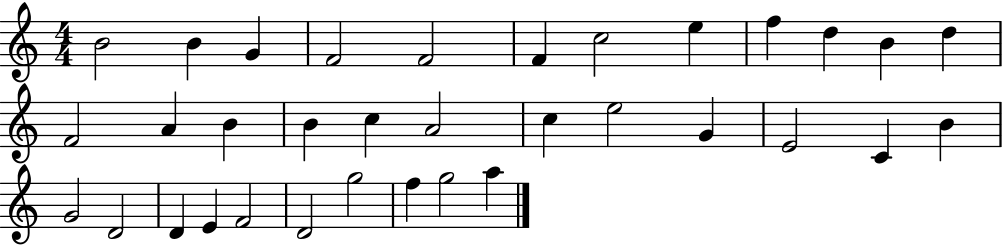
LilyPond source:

{
  \clef treble
  \numericTimeSignature
  \time 4/4
  \key c \major
  b'2 b'4 g'4 | f'2 f'2 | f'4 c''2 e''4 | f''4 d''4 b'4 d''4 | \break f'2 a'4 b'4 | b'4 c''4 a'2 | c''4 e''2 g'4 | e'2 c'4 b'4 | \break g'2 d'2 | d'4 e'4 f'2 | d'2 g''2 | f''4 g''2 a''4 | \break \bar "|."
}